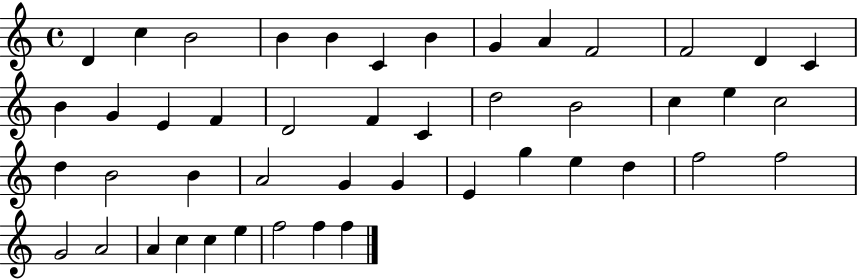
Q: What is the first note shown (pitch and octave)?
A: D4